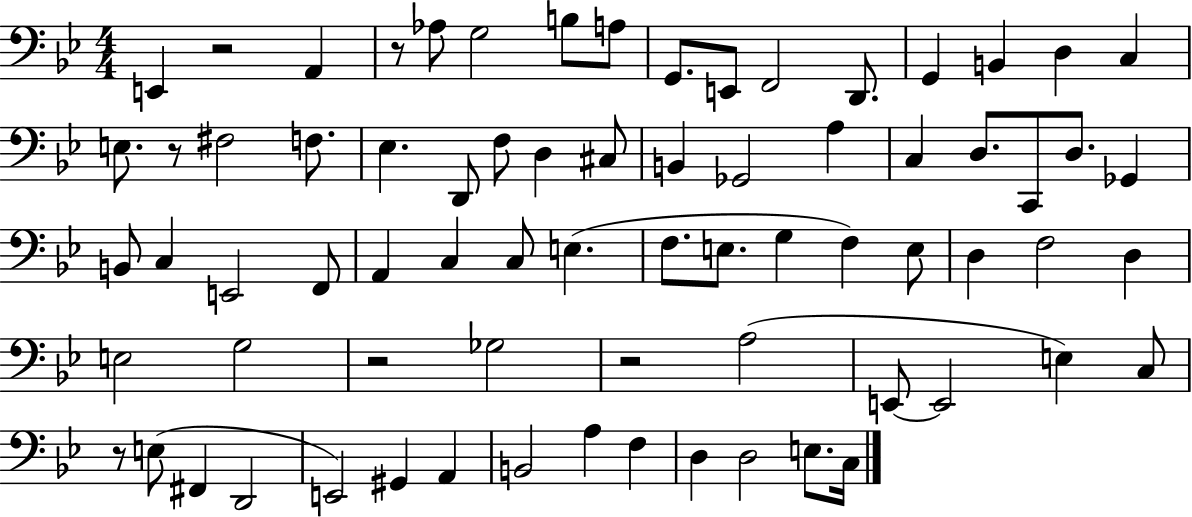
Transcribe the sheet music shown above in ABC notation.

X:1
T:
M:4/4
L:1/8
K:Bb clef=bass
=E,,2 z4 A,,2 | z _A, G,4 =B, =A, | G,,3/2 =E,, F,,4 D,,3/2 | G,,2 =B,,2 D,2 C,2 |
=E,3/2 z ^F,4 =F,3/2 | E,3 D,, F, D,2 ^C, | =B,,2 _G,,4 A,2 | C,2 D,3/2 C,, D,3/2 _G,,2 |
=B,, C,2 =E,,4 F,, | A,,2 C,2 C, (=E,3 | F,3/2 =E,3/2 G,2 F,2) =E, | D,2 F,4 D,2 |
=E,4 G,4 | z4 _G,4 | z4 (A,4 | =E,,- =E,,4 =E,2) C, |
z (=E, ^F,,2 D,,4 | =E,,4) ^G,,2 A,,2 | =B,,4 A,2 F,2 | D,2 D,4 =E,3/2 C,/2 |]